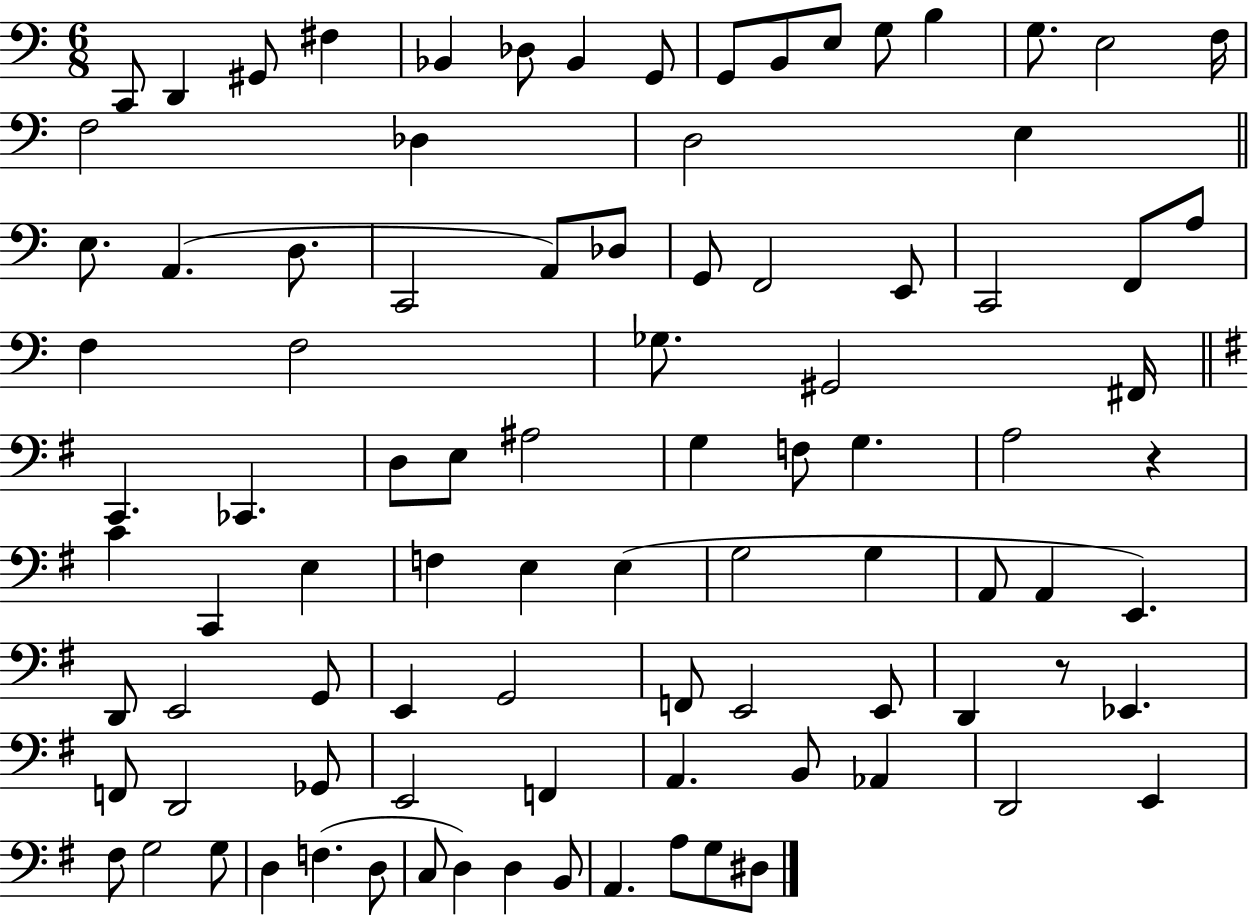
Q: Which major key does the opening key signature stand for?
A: C major